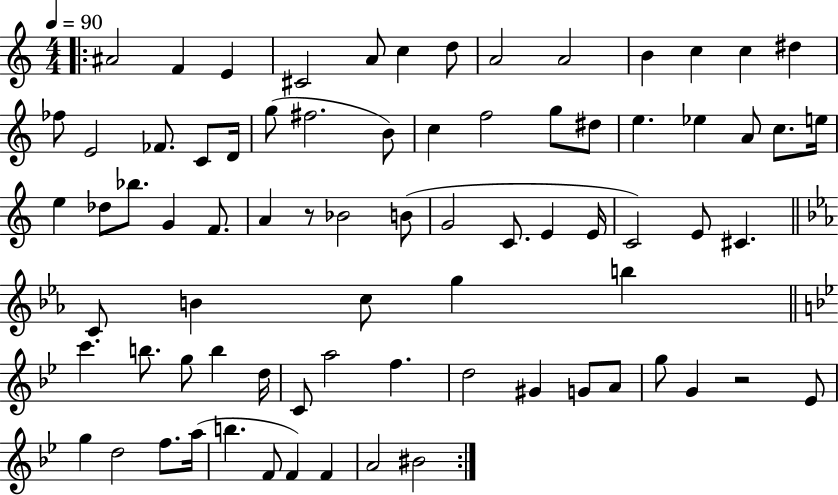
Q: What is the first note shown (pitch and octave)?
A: A#4